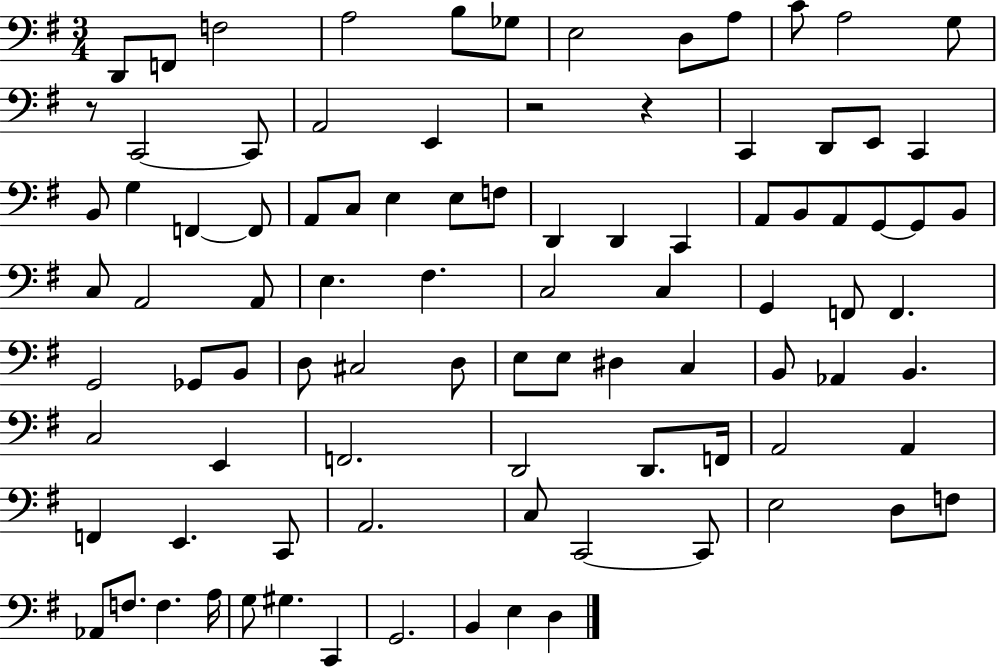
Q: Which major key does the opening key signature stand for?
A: G major